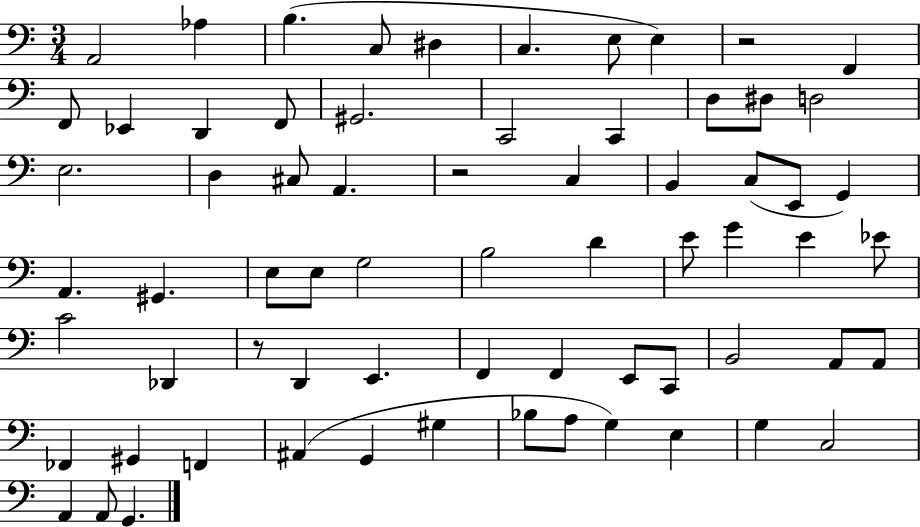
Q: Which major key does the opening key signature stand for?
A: C major